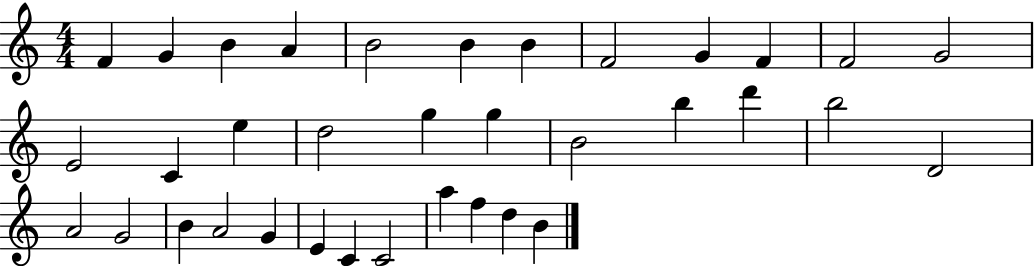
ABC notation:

X:1
T:
M:4/4
L:1/8
K:C
F2 G2 B2 A2 | B4 B2 B2 | F4 G2 F2 | F4 G4 |
E4 C2 e2 | d4 g2 g2 | B4 b2 d'2 | b4 D4 |
A4 G4 | B2 A4 G2 | E2 C2 C4 | a2 f2 d2 B2 |]